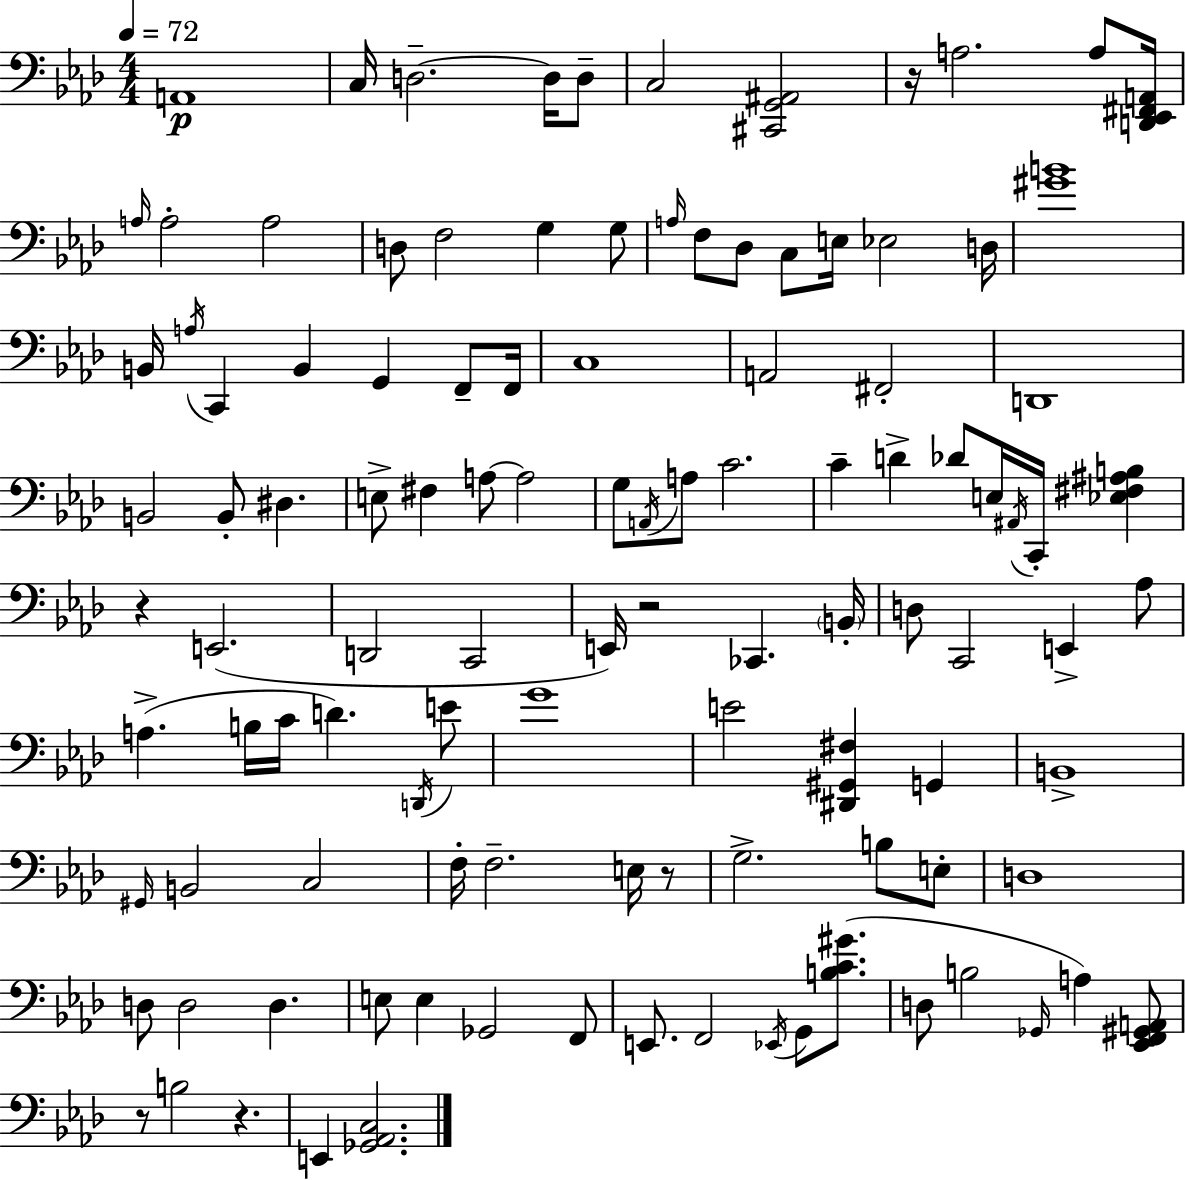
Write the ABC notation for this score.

X:1
T:
M:4/4
L:1/8
Q:1/4=72
K:Fm clef=bass
!p!=A,,8 | C,/2 !tenuto!=D,6- =D,/2 !tenuto!=D, | C,4 [^C,,G,,^A,,]4 | z/2 =A,6 =A, [=D,,E,,^F,,=A,,]/2 |
{=A,/2} .=A,4 =A,4 | =D, F,4 G,2 G, | {=A,/2} F, D, C, =E,/2 _E,4 =D,/2 | [^G=B]8 |
=B,,/2 {/=A,/2} C,,2 =B,,2 G,,2 !tenuto!F,, F,,/2 | C,8 | =A,,4 .^F,,4 | =D,,8 |
=B,,4 .=B,, ^D,3 | !accent!=E, ^F,2 =A,- =A,4 | G, {/=A,,/2} =A, C6 | !tenuto!C2 !accent!=D2 _D =E,/2 {/^A,,/2} .C,,/2 [_E,^F,^A,=B,]2 |
z2 (=E,,6 | =D,,4 C,,4 | =E,,/2) z4 _C,,3 .=B,,/2 | =D, C,,4 !accent!=E,,2 A, |
(!accent!=A,3 =B,/2 C/2 =D3) {/=D,,/2} =E | G8 | =E4 [^D,,^G,,^F,]2 =G,,2 | !accent!=B,,8 |
{^G,,/2} =B,,4 C,4 | .F,/2 !tenuto!F,6 =E,/2 z | !accent!G,6 =B, .=E, | =D,8 |
=D, =D,4 =D,3 | =E, =E,2 _G,,4 F,, | =E,,3/2 F,,4 {/_E,,/2} G,, ([=B,C^G]3/2 | =D, =B,4 {_G,,/2} =A,2) [E,,F,,^G,,=A,,] |
z =B,4 z3 | =E,,2 [_G,,A,,C,]6 |]